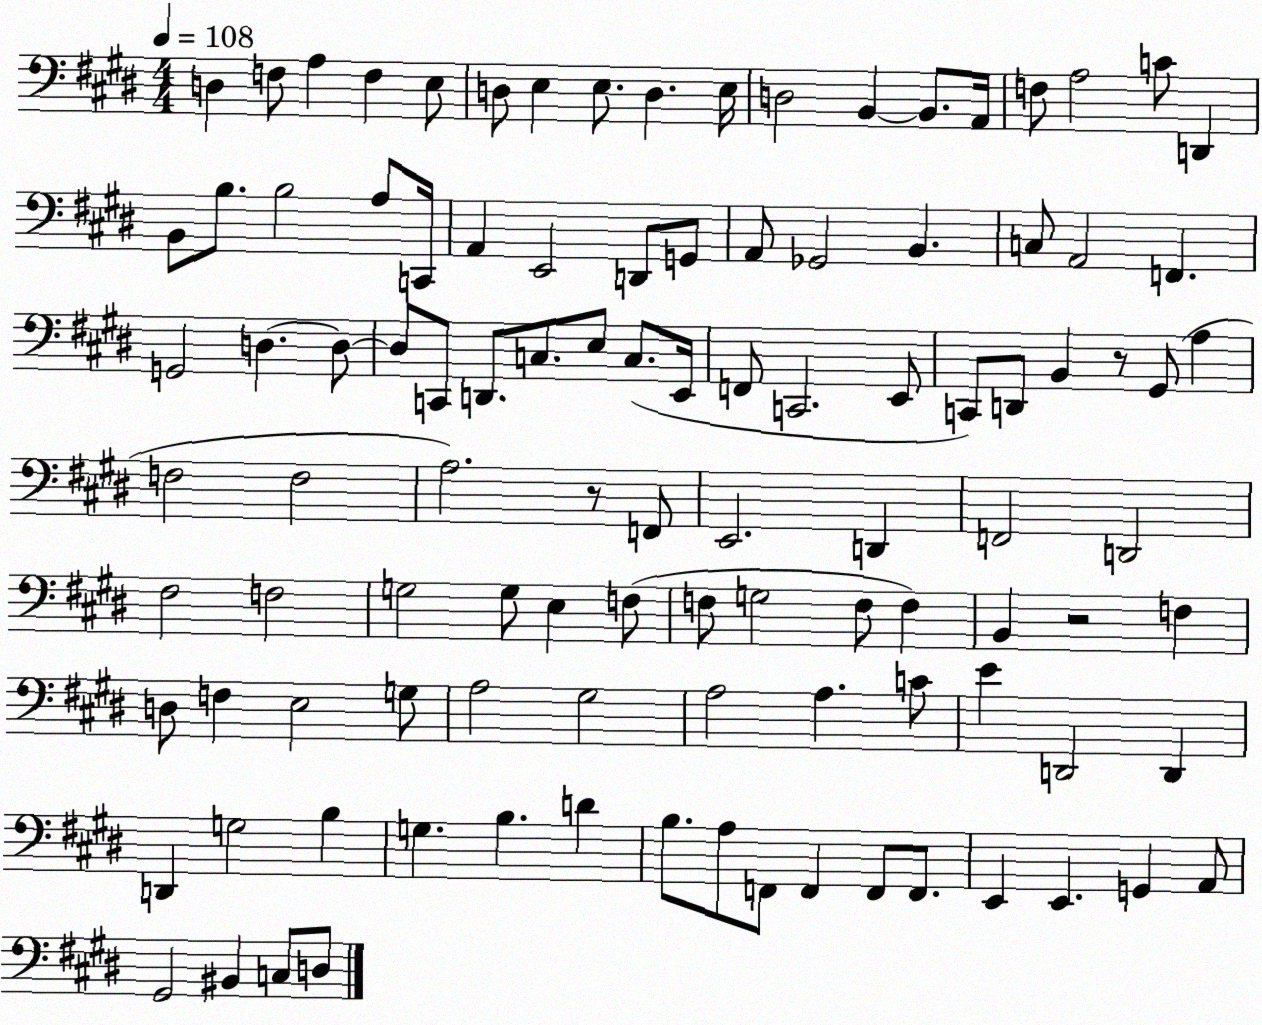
X:1
T:
M:4/4
L:1/8
Q:1/4=108
K:E clef=bass
=D,2 =F, A,2 =F,2 E, | =D, E,2 E,3/2 =D,3 E,/2 | =D,4 B,,2- B,,3/2 A,,/2 | =F, A,4 =C =D,,2 |
B,, B,3/2 B,4 A, =C,,/2 | A,,2 E,,4 =D,, =G,, | A,, _G,,4 B,,3 | =C, A,,4 =F,,3 |
=G,,4 =D,3- =D,- | =D, =C,, =D,,3/2 =C,3/2 E, (=C,3/2 E,,/2 | =F,, =C,,6 E,, | =C,,) =D,, B,,2 z (G,, A,2 |
=F,4 =F,4 | A,6) z =F,, | E,,6 =D,,2 | =F,,4 =D,,4 |
F,4 =F,4 | =G,4 =G, E,2 (=F, | =F, =G,4 =F, =F,2) | B,,2 z4 =F,2 |
=D, =F,2 E,4 =G, | A,4 G,4 | A,4 A,3 =C | E2 =D,,4 =D,,2 |
=D,,2 =G,4 B,2 | =G,3 B,3 =D2 | B,3/2 A, =F,, =F,,2 =F,, =F,,3/2 | E,,2 E,,3 =G,,2 A,, |
G,,4 ^B,,2 =C, =D, |]